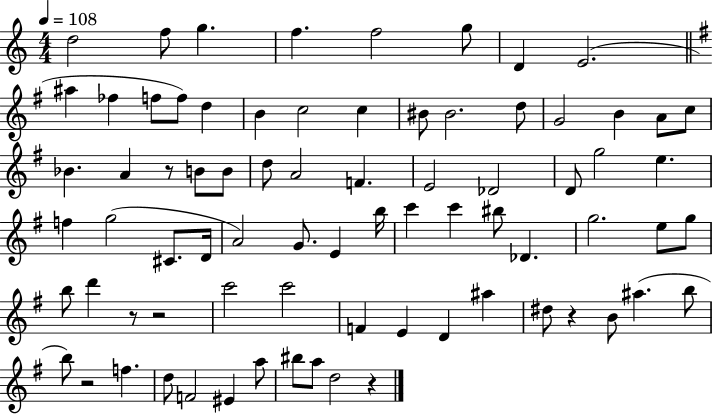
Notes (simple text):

D5/h F5/e G5/q. F5/q. F5/h G5/e D4/q E4/h. A#5/q Fb5/q F5/e F5/e D5/q B4/q C5/h C5/q B#4/e B#4/h. D5/e G4/h B4/q A4/e C5/e Bb4/q. A4/q R/e B4/e B4/e D5/e A4/h F4/q. E4/h Db4/h D4/e G5/h E5/q. F5/q G5/h C#4/e. D4/s A4/h G4/e. E4/q B5/s C6/q C6/q B#5/e Db4/q. G5/h. E5/e G5/e B5/e D6/q R/e R/h C6/h C6/h F4/q E4/q D4/q A#5/q D#5/e R/q B4/e A#5/q. B5/e B5/e R/h F5/q. D5/e F4/h E#4/q A5/e B#5/e A5/e D5/h R/q